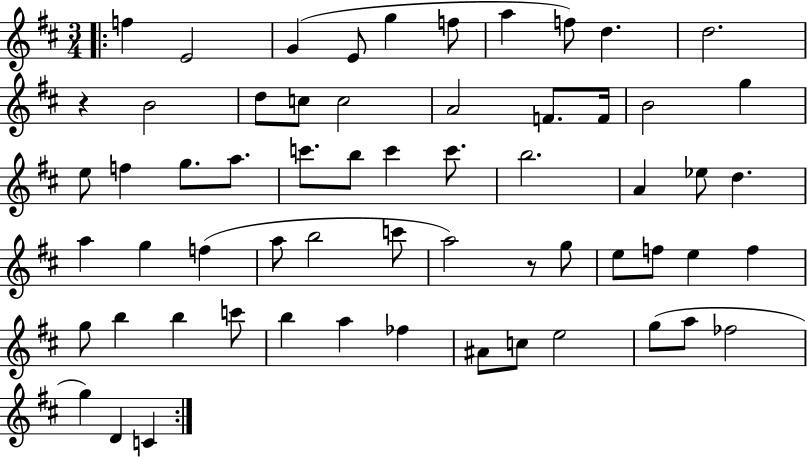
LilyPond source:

{
  \clef treble
  \numericTimeSignature
  \time 3/4
  \key d \major
  \repeat volta 2 { \bar ".|:" f''4 e'2 | g'4( e'8 g''4 f''8 | a''4 f''8) d''4. | d''2. | \break r4 b'2 | d''8 c''8 c''2 | a'2 f'8. f'16 | b'2 g''4 | \break e''8 f''4 g''8. a''8. | c'''8. b''8 c'''4 c'''8. | b''2. | a'4 ees''8 d''4. | \break a''4 g''4 f''4( | a''8 b''2 c'''8 | a''2) r8 g''8 | e''8 f''8 e''4 f''4 | \break g''8 b''4 b''4 c'''8 | b''4 a''4 fes''4 | ais'8 c''8 e''2 | g''8( a''8 fes''2 | \break g''4) d'4 c'4 | }
}